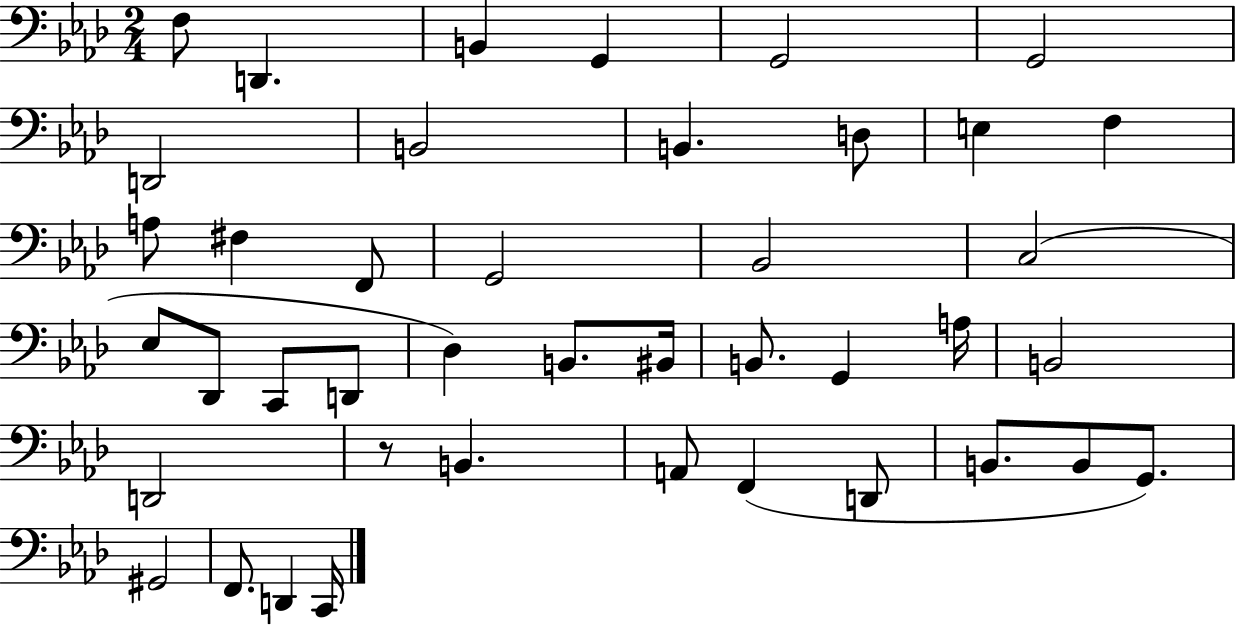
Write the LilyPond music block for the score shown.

{
  \clef bass
  \numericTimeSignature
  \time 2/4
  \key aes \major
  f8 d,4. | b,4 g,4 | g,2 | g,2 | \break d,2 | b,2 | b,4. d8 | e4 f4 | \break a8 fis4 f,8 | g,2 | bes,2 | c2( | \break ees8 des,8 c,8 d,8 | des4) b,8. bis,16 | b,8. g,4 a16 | b,2 | \break d,2 | r8 b,4. | a,8 f,4( d,8 | b,8. b,8 g,8.) | \break gis,2 | f,8. d,4 c,16 | \bar "|."
}